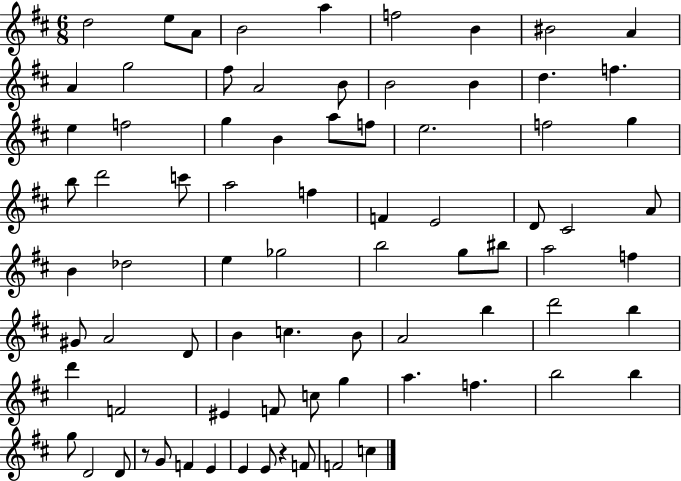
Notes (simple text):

D5/h E5/e A4/e B4/h A5/q F5/h B4/q B#4/h A4/q A4/q G5/h F#5/e A4/h B4/e B4/h B4/q D5/q. F5/q. E5/q F5/h G5/q B4/q A5/e F5/e E5/h. F5/h G5/q B5/e D6/h C6/e A5/h F5/q F4/q E4/h D4/e C#4/h A4/e B4/q Db5/h E5/q Gb5/h B5/h G5/e B#5/e A5/h F5/q G#4/e A4/h D4/e B4/q C5/q. B4/e A4/h B5/q D6/h B5/q D6/q F4/h E#4/q F4/e C5/e G5/q A5/q. F5/q. B5/h B5/q G5/e D4/h D4/e R/e G4/e F4/q E4/q E4/q E4/e R/q F4/e F4/h C5/q